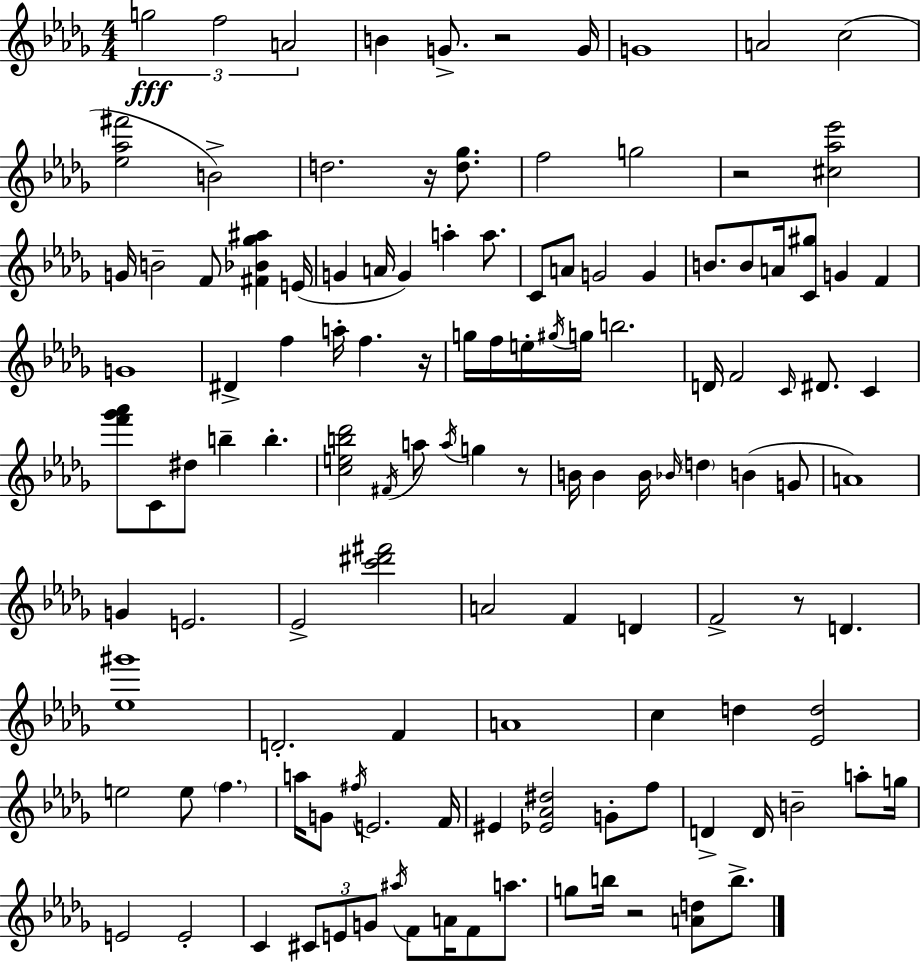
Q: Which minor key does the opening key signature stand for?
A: Bb minor